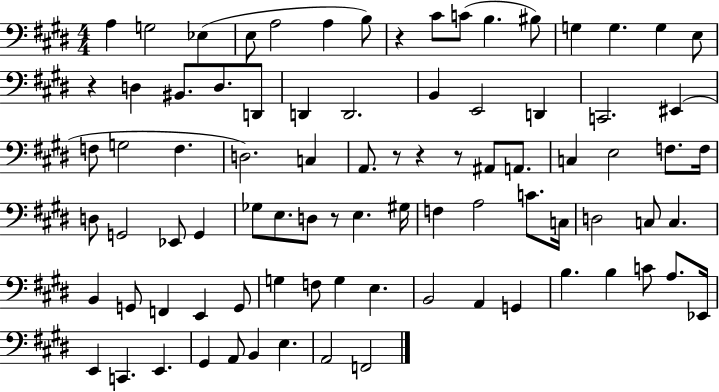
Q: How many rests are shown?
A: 6